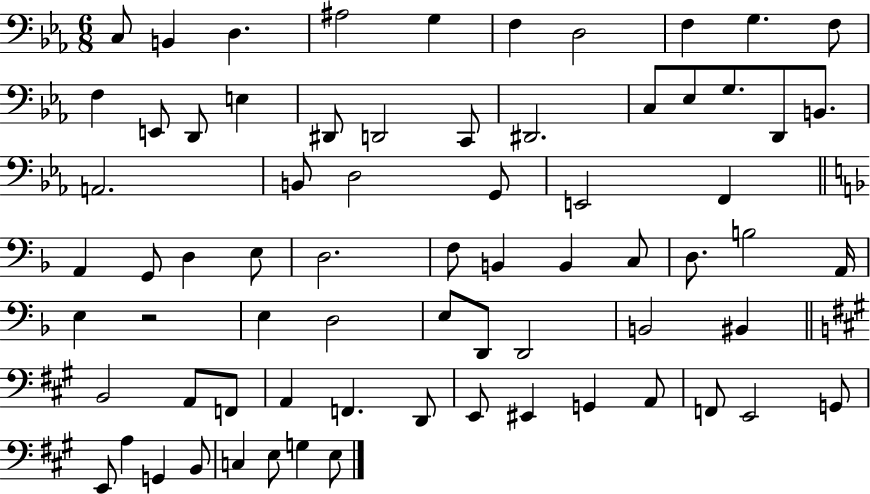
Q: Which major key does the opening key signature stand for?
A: Eb major